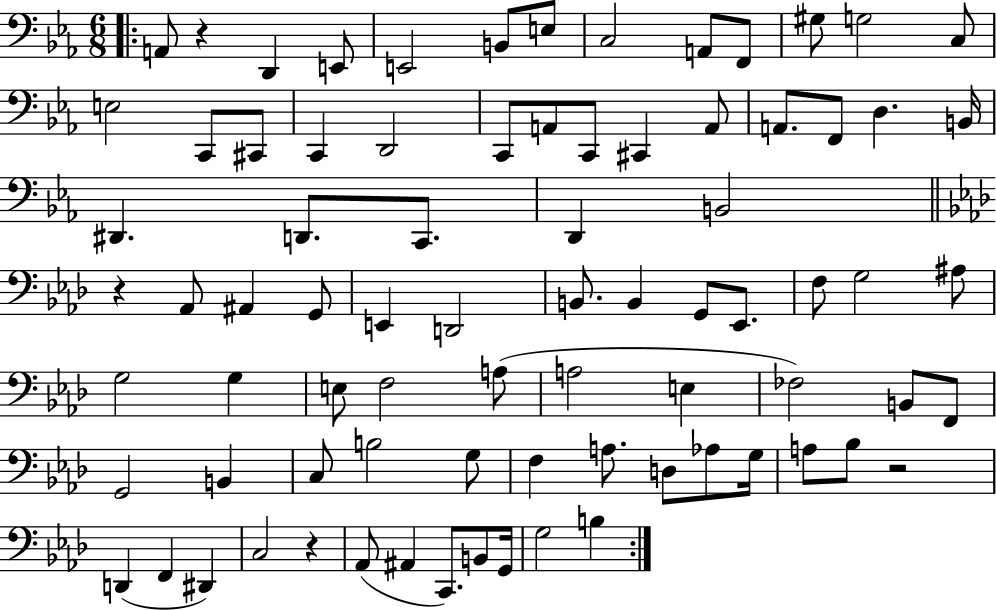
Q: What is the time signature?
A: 6/8